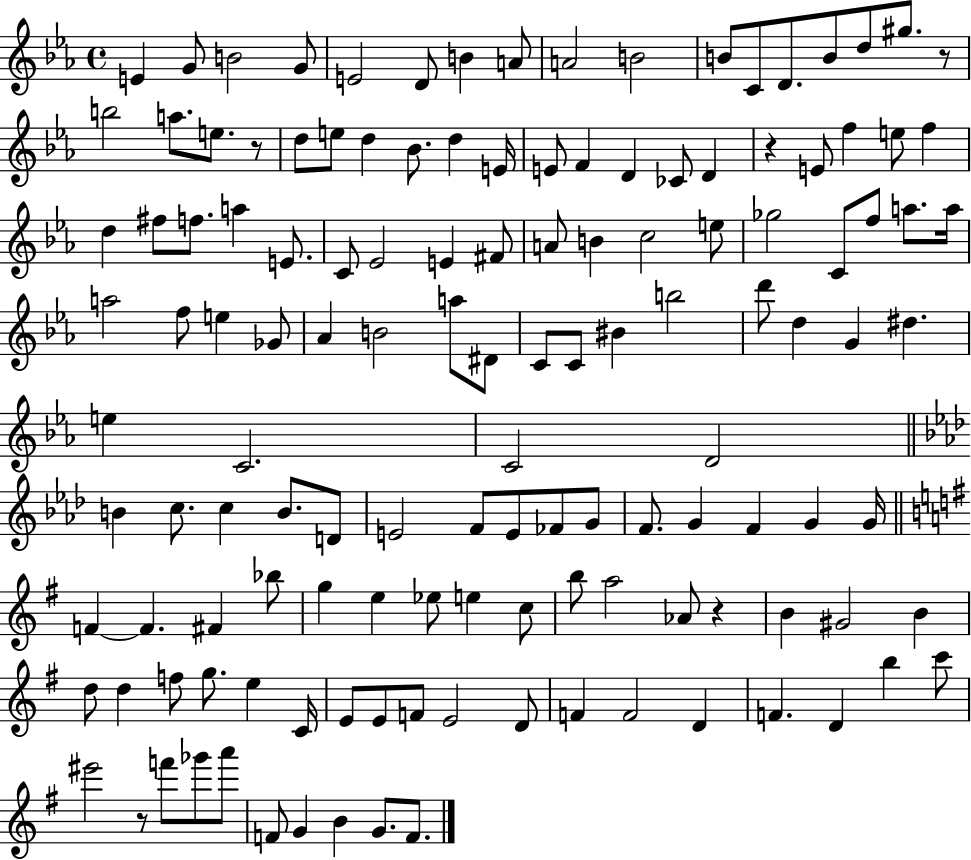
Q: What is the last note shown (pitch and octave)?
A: F4